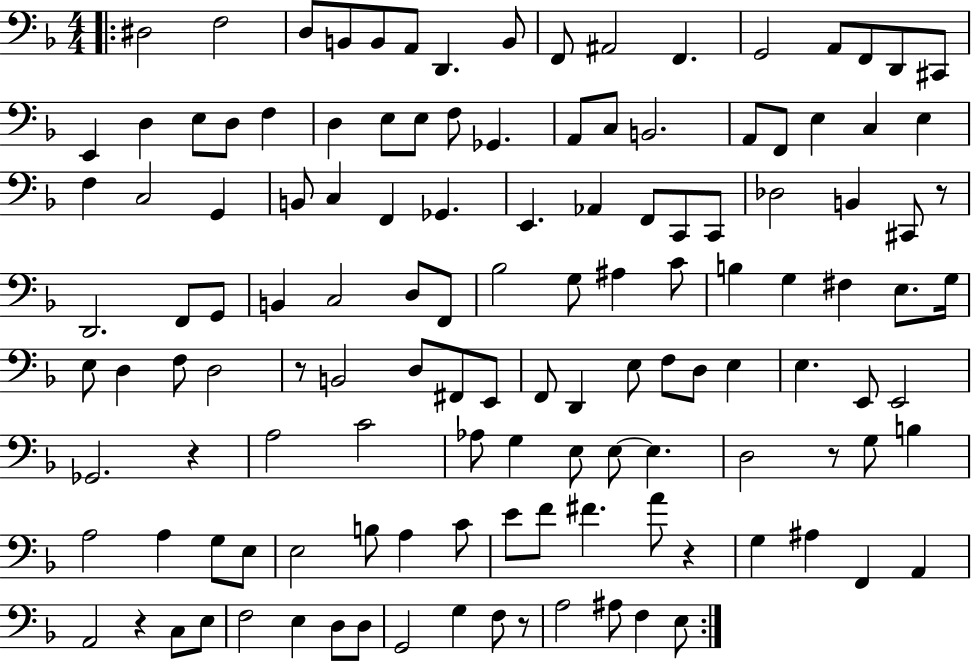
D#3/h F3/h D3/e B2/e B2/e A2/e D2/q. B2/e F2/e A#2/h F2/q. G2/h A2/e F2/e D2/e C#2/e E2/q D3/q E3/e D3/e F3/q D3/q E3/e E3/e F3/e Gb2/q. A2/e C3/e B2/h. A2/e F2/e E3/q C3/q E3/q F3/q C3/h G2/q B2/e C3/q F2/q Gb2/q. E2/q. Ab2/q F2/e C2/e C2/e Db3/h B2/q C#2/e R/e D2/h. F2/e G2/e B2/q C3/h D3/e F2/e Bb3/h G3/e A#3/q C4/e B3/q G3/q F#3/q E3/e. G3/s E3/e D3/q F3/e D3/h R/e B2/h D3/e F#2/e E2/e F2/e D2/q E3/e F3/e D3/e E3/q E3/q. E2/e E2/h Gb2/h. R/q A3/h C4/h Ab3/e G3/q E3/e E3/e E3/q. D3/h R/e G3/e B3/q A3/h A3/q G3/e E3/e E3/h B3/e A3/q C4/e E4/e F4/e F#4/q. A4/e R/q G3/q A#3/q F2/q A2/q A2/h R/q C3/e E3/e F3/h E3/q D3/e D3/e G2/h G3/q F3/e R/e A3/h A#3/e F3/q E3/e